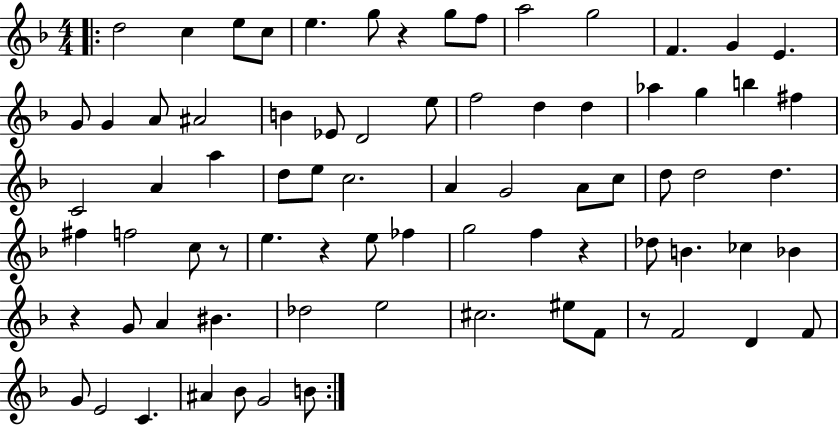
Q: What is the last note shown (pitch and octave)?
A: B4